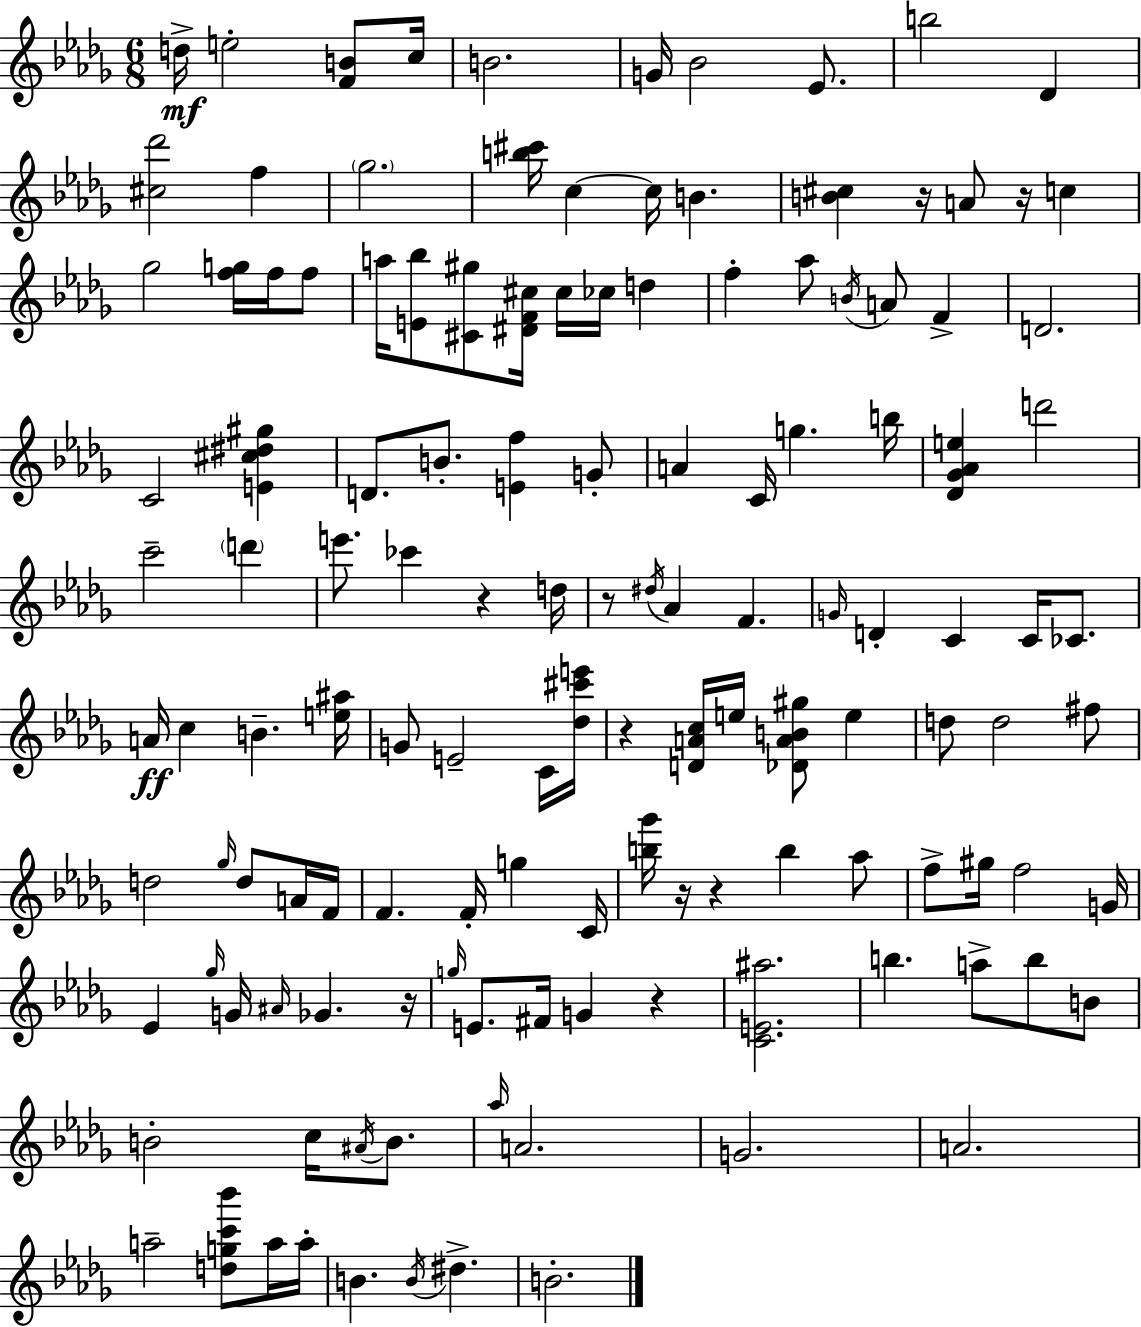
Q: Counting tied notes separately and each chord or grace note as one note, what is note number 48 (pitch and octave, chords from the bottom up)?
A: [Db4,Gb4,Ab4,E5]